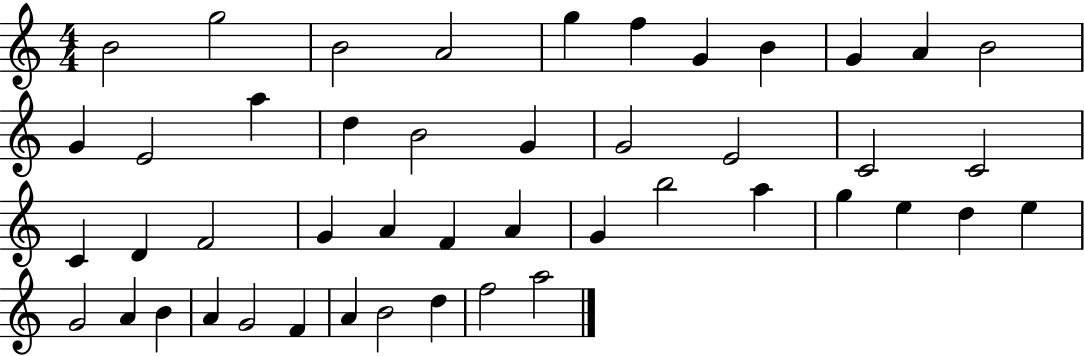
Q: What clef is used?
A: treble